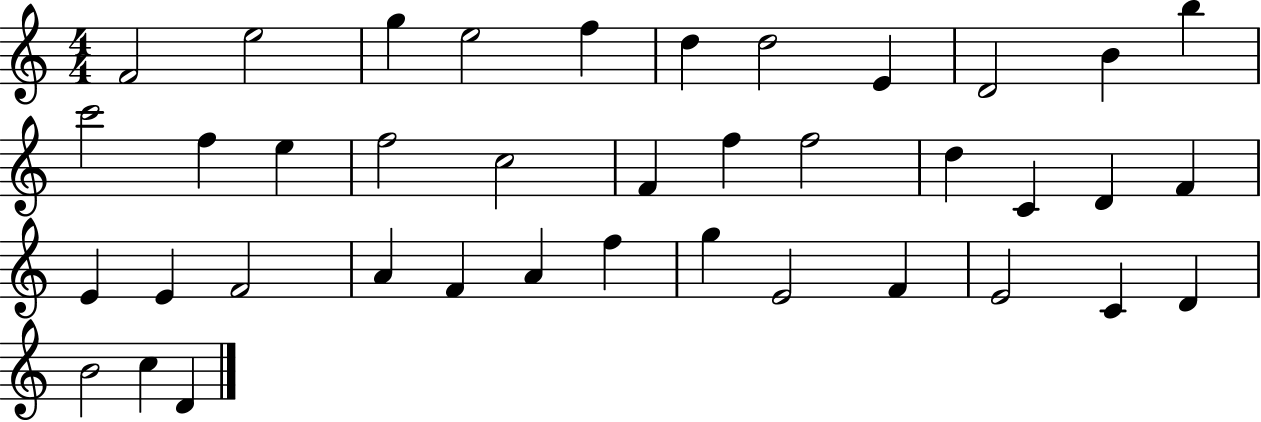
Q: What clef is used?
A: treble